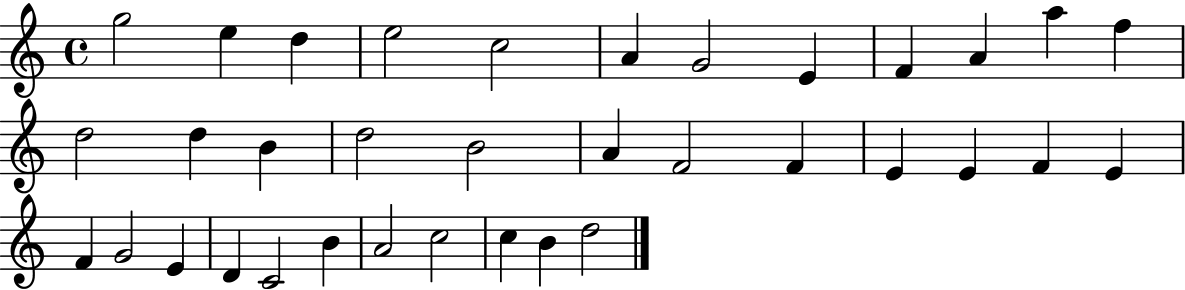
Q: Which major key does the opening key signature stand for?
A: C major